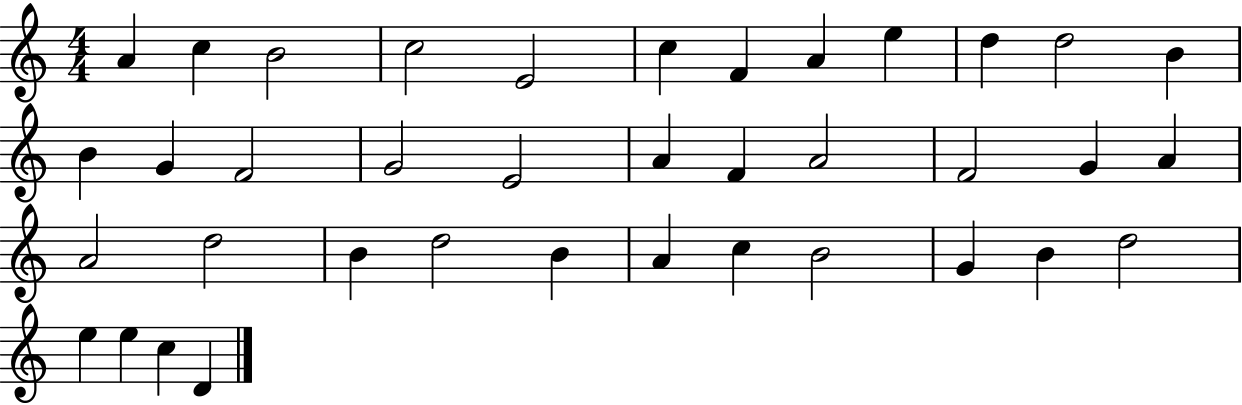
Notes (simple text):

A4/q C5/q B4/h C5/h E4/h C5/q F4/q A4/q E5/q D5/q D5/h B4/q B4/q G4/q F4/h G4/h E4/h A4/q F4/q A4/h F4/h G4/q A4/q A4/h D5/h B4/q D5/h B4/q A4/q C5/q B4/h G4/q B4/q D5/h E5/q E5/q C5/q D4/q